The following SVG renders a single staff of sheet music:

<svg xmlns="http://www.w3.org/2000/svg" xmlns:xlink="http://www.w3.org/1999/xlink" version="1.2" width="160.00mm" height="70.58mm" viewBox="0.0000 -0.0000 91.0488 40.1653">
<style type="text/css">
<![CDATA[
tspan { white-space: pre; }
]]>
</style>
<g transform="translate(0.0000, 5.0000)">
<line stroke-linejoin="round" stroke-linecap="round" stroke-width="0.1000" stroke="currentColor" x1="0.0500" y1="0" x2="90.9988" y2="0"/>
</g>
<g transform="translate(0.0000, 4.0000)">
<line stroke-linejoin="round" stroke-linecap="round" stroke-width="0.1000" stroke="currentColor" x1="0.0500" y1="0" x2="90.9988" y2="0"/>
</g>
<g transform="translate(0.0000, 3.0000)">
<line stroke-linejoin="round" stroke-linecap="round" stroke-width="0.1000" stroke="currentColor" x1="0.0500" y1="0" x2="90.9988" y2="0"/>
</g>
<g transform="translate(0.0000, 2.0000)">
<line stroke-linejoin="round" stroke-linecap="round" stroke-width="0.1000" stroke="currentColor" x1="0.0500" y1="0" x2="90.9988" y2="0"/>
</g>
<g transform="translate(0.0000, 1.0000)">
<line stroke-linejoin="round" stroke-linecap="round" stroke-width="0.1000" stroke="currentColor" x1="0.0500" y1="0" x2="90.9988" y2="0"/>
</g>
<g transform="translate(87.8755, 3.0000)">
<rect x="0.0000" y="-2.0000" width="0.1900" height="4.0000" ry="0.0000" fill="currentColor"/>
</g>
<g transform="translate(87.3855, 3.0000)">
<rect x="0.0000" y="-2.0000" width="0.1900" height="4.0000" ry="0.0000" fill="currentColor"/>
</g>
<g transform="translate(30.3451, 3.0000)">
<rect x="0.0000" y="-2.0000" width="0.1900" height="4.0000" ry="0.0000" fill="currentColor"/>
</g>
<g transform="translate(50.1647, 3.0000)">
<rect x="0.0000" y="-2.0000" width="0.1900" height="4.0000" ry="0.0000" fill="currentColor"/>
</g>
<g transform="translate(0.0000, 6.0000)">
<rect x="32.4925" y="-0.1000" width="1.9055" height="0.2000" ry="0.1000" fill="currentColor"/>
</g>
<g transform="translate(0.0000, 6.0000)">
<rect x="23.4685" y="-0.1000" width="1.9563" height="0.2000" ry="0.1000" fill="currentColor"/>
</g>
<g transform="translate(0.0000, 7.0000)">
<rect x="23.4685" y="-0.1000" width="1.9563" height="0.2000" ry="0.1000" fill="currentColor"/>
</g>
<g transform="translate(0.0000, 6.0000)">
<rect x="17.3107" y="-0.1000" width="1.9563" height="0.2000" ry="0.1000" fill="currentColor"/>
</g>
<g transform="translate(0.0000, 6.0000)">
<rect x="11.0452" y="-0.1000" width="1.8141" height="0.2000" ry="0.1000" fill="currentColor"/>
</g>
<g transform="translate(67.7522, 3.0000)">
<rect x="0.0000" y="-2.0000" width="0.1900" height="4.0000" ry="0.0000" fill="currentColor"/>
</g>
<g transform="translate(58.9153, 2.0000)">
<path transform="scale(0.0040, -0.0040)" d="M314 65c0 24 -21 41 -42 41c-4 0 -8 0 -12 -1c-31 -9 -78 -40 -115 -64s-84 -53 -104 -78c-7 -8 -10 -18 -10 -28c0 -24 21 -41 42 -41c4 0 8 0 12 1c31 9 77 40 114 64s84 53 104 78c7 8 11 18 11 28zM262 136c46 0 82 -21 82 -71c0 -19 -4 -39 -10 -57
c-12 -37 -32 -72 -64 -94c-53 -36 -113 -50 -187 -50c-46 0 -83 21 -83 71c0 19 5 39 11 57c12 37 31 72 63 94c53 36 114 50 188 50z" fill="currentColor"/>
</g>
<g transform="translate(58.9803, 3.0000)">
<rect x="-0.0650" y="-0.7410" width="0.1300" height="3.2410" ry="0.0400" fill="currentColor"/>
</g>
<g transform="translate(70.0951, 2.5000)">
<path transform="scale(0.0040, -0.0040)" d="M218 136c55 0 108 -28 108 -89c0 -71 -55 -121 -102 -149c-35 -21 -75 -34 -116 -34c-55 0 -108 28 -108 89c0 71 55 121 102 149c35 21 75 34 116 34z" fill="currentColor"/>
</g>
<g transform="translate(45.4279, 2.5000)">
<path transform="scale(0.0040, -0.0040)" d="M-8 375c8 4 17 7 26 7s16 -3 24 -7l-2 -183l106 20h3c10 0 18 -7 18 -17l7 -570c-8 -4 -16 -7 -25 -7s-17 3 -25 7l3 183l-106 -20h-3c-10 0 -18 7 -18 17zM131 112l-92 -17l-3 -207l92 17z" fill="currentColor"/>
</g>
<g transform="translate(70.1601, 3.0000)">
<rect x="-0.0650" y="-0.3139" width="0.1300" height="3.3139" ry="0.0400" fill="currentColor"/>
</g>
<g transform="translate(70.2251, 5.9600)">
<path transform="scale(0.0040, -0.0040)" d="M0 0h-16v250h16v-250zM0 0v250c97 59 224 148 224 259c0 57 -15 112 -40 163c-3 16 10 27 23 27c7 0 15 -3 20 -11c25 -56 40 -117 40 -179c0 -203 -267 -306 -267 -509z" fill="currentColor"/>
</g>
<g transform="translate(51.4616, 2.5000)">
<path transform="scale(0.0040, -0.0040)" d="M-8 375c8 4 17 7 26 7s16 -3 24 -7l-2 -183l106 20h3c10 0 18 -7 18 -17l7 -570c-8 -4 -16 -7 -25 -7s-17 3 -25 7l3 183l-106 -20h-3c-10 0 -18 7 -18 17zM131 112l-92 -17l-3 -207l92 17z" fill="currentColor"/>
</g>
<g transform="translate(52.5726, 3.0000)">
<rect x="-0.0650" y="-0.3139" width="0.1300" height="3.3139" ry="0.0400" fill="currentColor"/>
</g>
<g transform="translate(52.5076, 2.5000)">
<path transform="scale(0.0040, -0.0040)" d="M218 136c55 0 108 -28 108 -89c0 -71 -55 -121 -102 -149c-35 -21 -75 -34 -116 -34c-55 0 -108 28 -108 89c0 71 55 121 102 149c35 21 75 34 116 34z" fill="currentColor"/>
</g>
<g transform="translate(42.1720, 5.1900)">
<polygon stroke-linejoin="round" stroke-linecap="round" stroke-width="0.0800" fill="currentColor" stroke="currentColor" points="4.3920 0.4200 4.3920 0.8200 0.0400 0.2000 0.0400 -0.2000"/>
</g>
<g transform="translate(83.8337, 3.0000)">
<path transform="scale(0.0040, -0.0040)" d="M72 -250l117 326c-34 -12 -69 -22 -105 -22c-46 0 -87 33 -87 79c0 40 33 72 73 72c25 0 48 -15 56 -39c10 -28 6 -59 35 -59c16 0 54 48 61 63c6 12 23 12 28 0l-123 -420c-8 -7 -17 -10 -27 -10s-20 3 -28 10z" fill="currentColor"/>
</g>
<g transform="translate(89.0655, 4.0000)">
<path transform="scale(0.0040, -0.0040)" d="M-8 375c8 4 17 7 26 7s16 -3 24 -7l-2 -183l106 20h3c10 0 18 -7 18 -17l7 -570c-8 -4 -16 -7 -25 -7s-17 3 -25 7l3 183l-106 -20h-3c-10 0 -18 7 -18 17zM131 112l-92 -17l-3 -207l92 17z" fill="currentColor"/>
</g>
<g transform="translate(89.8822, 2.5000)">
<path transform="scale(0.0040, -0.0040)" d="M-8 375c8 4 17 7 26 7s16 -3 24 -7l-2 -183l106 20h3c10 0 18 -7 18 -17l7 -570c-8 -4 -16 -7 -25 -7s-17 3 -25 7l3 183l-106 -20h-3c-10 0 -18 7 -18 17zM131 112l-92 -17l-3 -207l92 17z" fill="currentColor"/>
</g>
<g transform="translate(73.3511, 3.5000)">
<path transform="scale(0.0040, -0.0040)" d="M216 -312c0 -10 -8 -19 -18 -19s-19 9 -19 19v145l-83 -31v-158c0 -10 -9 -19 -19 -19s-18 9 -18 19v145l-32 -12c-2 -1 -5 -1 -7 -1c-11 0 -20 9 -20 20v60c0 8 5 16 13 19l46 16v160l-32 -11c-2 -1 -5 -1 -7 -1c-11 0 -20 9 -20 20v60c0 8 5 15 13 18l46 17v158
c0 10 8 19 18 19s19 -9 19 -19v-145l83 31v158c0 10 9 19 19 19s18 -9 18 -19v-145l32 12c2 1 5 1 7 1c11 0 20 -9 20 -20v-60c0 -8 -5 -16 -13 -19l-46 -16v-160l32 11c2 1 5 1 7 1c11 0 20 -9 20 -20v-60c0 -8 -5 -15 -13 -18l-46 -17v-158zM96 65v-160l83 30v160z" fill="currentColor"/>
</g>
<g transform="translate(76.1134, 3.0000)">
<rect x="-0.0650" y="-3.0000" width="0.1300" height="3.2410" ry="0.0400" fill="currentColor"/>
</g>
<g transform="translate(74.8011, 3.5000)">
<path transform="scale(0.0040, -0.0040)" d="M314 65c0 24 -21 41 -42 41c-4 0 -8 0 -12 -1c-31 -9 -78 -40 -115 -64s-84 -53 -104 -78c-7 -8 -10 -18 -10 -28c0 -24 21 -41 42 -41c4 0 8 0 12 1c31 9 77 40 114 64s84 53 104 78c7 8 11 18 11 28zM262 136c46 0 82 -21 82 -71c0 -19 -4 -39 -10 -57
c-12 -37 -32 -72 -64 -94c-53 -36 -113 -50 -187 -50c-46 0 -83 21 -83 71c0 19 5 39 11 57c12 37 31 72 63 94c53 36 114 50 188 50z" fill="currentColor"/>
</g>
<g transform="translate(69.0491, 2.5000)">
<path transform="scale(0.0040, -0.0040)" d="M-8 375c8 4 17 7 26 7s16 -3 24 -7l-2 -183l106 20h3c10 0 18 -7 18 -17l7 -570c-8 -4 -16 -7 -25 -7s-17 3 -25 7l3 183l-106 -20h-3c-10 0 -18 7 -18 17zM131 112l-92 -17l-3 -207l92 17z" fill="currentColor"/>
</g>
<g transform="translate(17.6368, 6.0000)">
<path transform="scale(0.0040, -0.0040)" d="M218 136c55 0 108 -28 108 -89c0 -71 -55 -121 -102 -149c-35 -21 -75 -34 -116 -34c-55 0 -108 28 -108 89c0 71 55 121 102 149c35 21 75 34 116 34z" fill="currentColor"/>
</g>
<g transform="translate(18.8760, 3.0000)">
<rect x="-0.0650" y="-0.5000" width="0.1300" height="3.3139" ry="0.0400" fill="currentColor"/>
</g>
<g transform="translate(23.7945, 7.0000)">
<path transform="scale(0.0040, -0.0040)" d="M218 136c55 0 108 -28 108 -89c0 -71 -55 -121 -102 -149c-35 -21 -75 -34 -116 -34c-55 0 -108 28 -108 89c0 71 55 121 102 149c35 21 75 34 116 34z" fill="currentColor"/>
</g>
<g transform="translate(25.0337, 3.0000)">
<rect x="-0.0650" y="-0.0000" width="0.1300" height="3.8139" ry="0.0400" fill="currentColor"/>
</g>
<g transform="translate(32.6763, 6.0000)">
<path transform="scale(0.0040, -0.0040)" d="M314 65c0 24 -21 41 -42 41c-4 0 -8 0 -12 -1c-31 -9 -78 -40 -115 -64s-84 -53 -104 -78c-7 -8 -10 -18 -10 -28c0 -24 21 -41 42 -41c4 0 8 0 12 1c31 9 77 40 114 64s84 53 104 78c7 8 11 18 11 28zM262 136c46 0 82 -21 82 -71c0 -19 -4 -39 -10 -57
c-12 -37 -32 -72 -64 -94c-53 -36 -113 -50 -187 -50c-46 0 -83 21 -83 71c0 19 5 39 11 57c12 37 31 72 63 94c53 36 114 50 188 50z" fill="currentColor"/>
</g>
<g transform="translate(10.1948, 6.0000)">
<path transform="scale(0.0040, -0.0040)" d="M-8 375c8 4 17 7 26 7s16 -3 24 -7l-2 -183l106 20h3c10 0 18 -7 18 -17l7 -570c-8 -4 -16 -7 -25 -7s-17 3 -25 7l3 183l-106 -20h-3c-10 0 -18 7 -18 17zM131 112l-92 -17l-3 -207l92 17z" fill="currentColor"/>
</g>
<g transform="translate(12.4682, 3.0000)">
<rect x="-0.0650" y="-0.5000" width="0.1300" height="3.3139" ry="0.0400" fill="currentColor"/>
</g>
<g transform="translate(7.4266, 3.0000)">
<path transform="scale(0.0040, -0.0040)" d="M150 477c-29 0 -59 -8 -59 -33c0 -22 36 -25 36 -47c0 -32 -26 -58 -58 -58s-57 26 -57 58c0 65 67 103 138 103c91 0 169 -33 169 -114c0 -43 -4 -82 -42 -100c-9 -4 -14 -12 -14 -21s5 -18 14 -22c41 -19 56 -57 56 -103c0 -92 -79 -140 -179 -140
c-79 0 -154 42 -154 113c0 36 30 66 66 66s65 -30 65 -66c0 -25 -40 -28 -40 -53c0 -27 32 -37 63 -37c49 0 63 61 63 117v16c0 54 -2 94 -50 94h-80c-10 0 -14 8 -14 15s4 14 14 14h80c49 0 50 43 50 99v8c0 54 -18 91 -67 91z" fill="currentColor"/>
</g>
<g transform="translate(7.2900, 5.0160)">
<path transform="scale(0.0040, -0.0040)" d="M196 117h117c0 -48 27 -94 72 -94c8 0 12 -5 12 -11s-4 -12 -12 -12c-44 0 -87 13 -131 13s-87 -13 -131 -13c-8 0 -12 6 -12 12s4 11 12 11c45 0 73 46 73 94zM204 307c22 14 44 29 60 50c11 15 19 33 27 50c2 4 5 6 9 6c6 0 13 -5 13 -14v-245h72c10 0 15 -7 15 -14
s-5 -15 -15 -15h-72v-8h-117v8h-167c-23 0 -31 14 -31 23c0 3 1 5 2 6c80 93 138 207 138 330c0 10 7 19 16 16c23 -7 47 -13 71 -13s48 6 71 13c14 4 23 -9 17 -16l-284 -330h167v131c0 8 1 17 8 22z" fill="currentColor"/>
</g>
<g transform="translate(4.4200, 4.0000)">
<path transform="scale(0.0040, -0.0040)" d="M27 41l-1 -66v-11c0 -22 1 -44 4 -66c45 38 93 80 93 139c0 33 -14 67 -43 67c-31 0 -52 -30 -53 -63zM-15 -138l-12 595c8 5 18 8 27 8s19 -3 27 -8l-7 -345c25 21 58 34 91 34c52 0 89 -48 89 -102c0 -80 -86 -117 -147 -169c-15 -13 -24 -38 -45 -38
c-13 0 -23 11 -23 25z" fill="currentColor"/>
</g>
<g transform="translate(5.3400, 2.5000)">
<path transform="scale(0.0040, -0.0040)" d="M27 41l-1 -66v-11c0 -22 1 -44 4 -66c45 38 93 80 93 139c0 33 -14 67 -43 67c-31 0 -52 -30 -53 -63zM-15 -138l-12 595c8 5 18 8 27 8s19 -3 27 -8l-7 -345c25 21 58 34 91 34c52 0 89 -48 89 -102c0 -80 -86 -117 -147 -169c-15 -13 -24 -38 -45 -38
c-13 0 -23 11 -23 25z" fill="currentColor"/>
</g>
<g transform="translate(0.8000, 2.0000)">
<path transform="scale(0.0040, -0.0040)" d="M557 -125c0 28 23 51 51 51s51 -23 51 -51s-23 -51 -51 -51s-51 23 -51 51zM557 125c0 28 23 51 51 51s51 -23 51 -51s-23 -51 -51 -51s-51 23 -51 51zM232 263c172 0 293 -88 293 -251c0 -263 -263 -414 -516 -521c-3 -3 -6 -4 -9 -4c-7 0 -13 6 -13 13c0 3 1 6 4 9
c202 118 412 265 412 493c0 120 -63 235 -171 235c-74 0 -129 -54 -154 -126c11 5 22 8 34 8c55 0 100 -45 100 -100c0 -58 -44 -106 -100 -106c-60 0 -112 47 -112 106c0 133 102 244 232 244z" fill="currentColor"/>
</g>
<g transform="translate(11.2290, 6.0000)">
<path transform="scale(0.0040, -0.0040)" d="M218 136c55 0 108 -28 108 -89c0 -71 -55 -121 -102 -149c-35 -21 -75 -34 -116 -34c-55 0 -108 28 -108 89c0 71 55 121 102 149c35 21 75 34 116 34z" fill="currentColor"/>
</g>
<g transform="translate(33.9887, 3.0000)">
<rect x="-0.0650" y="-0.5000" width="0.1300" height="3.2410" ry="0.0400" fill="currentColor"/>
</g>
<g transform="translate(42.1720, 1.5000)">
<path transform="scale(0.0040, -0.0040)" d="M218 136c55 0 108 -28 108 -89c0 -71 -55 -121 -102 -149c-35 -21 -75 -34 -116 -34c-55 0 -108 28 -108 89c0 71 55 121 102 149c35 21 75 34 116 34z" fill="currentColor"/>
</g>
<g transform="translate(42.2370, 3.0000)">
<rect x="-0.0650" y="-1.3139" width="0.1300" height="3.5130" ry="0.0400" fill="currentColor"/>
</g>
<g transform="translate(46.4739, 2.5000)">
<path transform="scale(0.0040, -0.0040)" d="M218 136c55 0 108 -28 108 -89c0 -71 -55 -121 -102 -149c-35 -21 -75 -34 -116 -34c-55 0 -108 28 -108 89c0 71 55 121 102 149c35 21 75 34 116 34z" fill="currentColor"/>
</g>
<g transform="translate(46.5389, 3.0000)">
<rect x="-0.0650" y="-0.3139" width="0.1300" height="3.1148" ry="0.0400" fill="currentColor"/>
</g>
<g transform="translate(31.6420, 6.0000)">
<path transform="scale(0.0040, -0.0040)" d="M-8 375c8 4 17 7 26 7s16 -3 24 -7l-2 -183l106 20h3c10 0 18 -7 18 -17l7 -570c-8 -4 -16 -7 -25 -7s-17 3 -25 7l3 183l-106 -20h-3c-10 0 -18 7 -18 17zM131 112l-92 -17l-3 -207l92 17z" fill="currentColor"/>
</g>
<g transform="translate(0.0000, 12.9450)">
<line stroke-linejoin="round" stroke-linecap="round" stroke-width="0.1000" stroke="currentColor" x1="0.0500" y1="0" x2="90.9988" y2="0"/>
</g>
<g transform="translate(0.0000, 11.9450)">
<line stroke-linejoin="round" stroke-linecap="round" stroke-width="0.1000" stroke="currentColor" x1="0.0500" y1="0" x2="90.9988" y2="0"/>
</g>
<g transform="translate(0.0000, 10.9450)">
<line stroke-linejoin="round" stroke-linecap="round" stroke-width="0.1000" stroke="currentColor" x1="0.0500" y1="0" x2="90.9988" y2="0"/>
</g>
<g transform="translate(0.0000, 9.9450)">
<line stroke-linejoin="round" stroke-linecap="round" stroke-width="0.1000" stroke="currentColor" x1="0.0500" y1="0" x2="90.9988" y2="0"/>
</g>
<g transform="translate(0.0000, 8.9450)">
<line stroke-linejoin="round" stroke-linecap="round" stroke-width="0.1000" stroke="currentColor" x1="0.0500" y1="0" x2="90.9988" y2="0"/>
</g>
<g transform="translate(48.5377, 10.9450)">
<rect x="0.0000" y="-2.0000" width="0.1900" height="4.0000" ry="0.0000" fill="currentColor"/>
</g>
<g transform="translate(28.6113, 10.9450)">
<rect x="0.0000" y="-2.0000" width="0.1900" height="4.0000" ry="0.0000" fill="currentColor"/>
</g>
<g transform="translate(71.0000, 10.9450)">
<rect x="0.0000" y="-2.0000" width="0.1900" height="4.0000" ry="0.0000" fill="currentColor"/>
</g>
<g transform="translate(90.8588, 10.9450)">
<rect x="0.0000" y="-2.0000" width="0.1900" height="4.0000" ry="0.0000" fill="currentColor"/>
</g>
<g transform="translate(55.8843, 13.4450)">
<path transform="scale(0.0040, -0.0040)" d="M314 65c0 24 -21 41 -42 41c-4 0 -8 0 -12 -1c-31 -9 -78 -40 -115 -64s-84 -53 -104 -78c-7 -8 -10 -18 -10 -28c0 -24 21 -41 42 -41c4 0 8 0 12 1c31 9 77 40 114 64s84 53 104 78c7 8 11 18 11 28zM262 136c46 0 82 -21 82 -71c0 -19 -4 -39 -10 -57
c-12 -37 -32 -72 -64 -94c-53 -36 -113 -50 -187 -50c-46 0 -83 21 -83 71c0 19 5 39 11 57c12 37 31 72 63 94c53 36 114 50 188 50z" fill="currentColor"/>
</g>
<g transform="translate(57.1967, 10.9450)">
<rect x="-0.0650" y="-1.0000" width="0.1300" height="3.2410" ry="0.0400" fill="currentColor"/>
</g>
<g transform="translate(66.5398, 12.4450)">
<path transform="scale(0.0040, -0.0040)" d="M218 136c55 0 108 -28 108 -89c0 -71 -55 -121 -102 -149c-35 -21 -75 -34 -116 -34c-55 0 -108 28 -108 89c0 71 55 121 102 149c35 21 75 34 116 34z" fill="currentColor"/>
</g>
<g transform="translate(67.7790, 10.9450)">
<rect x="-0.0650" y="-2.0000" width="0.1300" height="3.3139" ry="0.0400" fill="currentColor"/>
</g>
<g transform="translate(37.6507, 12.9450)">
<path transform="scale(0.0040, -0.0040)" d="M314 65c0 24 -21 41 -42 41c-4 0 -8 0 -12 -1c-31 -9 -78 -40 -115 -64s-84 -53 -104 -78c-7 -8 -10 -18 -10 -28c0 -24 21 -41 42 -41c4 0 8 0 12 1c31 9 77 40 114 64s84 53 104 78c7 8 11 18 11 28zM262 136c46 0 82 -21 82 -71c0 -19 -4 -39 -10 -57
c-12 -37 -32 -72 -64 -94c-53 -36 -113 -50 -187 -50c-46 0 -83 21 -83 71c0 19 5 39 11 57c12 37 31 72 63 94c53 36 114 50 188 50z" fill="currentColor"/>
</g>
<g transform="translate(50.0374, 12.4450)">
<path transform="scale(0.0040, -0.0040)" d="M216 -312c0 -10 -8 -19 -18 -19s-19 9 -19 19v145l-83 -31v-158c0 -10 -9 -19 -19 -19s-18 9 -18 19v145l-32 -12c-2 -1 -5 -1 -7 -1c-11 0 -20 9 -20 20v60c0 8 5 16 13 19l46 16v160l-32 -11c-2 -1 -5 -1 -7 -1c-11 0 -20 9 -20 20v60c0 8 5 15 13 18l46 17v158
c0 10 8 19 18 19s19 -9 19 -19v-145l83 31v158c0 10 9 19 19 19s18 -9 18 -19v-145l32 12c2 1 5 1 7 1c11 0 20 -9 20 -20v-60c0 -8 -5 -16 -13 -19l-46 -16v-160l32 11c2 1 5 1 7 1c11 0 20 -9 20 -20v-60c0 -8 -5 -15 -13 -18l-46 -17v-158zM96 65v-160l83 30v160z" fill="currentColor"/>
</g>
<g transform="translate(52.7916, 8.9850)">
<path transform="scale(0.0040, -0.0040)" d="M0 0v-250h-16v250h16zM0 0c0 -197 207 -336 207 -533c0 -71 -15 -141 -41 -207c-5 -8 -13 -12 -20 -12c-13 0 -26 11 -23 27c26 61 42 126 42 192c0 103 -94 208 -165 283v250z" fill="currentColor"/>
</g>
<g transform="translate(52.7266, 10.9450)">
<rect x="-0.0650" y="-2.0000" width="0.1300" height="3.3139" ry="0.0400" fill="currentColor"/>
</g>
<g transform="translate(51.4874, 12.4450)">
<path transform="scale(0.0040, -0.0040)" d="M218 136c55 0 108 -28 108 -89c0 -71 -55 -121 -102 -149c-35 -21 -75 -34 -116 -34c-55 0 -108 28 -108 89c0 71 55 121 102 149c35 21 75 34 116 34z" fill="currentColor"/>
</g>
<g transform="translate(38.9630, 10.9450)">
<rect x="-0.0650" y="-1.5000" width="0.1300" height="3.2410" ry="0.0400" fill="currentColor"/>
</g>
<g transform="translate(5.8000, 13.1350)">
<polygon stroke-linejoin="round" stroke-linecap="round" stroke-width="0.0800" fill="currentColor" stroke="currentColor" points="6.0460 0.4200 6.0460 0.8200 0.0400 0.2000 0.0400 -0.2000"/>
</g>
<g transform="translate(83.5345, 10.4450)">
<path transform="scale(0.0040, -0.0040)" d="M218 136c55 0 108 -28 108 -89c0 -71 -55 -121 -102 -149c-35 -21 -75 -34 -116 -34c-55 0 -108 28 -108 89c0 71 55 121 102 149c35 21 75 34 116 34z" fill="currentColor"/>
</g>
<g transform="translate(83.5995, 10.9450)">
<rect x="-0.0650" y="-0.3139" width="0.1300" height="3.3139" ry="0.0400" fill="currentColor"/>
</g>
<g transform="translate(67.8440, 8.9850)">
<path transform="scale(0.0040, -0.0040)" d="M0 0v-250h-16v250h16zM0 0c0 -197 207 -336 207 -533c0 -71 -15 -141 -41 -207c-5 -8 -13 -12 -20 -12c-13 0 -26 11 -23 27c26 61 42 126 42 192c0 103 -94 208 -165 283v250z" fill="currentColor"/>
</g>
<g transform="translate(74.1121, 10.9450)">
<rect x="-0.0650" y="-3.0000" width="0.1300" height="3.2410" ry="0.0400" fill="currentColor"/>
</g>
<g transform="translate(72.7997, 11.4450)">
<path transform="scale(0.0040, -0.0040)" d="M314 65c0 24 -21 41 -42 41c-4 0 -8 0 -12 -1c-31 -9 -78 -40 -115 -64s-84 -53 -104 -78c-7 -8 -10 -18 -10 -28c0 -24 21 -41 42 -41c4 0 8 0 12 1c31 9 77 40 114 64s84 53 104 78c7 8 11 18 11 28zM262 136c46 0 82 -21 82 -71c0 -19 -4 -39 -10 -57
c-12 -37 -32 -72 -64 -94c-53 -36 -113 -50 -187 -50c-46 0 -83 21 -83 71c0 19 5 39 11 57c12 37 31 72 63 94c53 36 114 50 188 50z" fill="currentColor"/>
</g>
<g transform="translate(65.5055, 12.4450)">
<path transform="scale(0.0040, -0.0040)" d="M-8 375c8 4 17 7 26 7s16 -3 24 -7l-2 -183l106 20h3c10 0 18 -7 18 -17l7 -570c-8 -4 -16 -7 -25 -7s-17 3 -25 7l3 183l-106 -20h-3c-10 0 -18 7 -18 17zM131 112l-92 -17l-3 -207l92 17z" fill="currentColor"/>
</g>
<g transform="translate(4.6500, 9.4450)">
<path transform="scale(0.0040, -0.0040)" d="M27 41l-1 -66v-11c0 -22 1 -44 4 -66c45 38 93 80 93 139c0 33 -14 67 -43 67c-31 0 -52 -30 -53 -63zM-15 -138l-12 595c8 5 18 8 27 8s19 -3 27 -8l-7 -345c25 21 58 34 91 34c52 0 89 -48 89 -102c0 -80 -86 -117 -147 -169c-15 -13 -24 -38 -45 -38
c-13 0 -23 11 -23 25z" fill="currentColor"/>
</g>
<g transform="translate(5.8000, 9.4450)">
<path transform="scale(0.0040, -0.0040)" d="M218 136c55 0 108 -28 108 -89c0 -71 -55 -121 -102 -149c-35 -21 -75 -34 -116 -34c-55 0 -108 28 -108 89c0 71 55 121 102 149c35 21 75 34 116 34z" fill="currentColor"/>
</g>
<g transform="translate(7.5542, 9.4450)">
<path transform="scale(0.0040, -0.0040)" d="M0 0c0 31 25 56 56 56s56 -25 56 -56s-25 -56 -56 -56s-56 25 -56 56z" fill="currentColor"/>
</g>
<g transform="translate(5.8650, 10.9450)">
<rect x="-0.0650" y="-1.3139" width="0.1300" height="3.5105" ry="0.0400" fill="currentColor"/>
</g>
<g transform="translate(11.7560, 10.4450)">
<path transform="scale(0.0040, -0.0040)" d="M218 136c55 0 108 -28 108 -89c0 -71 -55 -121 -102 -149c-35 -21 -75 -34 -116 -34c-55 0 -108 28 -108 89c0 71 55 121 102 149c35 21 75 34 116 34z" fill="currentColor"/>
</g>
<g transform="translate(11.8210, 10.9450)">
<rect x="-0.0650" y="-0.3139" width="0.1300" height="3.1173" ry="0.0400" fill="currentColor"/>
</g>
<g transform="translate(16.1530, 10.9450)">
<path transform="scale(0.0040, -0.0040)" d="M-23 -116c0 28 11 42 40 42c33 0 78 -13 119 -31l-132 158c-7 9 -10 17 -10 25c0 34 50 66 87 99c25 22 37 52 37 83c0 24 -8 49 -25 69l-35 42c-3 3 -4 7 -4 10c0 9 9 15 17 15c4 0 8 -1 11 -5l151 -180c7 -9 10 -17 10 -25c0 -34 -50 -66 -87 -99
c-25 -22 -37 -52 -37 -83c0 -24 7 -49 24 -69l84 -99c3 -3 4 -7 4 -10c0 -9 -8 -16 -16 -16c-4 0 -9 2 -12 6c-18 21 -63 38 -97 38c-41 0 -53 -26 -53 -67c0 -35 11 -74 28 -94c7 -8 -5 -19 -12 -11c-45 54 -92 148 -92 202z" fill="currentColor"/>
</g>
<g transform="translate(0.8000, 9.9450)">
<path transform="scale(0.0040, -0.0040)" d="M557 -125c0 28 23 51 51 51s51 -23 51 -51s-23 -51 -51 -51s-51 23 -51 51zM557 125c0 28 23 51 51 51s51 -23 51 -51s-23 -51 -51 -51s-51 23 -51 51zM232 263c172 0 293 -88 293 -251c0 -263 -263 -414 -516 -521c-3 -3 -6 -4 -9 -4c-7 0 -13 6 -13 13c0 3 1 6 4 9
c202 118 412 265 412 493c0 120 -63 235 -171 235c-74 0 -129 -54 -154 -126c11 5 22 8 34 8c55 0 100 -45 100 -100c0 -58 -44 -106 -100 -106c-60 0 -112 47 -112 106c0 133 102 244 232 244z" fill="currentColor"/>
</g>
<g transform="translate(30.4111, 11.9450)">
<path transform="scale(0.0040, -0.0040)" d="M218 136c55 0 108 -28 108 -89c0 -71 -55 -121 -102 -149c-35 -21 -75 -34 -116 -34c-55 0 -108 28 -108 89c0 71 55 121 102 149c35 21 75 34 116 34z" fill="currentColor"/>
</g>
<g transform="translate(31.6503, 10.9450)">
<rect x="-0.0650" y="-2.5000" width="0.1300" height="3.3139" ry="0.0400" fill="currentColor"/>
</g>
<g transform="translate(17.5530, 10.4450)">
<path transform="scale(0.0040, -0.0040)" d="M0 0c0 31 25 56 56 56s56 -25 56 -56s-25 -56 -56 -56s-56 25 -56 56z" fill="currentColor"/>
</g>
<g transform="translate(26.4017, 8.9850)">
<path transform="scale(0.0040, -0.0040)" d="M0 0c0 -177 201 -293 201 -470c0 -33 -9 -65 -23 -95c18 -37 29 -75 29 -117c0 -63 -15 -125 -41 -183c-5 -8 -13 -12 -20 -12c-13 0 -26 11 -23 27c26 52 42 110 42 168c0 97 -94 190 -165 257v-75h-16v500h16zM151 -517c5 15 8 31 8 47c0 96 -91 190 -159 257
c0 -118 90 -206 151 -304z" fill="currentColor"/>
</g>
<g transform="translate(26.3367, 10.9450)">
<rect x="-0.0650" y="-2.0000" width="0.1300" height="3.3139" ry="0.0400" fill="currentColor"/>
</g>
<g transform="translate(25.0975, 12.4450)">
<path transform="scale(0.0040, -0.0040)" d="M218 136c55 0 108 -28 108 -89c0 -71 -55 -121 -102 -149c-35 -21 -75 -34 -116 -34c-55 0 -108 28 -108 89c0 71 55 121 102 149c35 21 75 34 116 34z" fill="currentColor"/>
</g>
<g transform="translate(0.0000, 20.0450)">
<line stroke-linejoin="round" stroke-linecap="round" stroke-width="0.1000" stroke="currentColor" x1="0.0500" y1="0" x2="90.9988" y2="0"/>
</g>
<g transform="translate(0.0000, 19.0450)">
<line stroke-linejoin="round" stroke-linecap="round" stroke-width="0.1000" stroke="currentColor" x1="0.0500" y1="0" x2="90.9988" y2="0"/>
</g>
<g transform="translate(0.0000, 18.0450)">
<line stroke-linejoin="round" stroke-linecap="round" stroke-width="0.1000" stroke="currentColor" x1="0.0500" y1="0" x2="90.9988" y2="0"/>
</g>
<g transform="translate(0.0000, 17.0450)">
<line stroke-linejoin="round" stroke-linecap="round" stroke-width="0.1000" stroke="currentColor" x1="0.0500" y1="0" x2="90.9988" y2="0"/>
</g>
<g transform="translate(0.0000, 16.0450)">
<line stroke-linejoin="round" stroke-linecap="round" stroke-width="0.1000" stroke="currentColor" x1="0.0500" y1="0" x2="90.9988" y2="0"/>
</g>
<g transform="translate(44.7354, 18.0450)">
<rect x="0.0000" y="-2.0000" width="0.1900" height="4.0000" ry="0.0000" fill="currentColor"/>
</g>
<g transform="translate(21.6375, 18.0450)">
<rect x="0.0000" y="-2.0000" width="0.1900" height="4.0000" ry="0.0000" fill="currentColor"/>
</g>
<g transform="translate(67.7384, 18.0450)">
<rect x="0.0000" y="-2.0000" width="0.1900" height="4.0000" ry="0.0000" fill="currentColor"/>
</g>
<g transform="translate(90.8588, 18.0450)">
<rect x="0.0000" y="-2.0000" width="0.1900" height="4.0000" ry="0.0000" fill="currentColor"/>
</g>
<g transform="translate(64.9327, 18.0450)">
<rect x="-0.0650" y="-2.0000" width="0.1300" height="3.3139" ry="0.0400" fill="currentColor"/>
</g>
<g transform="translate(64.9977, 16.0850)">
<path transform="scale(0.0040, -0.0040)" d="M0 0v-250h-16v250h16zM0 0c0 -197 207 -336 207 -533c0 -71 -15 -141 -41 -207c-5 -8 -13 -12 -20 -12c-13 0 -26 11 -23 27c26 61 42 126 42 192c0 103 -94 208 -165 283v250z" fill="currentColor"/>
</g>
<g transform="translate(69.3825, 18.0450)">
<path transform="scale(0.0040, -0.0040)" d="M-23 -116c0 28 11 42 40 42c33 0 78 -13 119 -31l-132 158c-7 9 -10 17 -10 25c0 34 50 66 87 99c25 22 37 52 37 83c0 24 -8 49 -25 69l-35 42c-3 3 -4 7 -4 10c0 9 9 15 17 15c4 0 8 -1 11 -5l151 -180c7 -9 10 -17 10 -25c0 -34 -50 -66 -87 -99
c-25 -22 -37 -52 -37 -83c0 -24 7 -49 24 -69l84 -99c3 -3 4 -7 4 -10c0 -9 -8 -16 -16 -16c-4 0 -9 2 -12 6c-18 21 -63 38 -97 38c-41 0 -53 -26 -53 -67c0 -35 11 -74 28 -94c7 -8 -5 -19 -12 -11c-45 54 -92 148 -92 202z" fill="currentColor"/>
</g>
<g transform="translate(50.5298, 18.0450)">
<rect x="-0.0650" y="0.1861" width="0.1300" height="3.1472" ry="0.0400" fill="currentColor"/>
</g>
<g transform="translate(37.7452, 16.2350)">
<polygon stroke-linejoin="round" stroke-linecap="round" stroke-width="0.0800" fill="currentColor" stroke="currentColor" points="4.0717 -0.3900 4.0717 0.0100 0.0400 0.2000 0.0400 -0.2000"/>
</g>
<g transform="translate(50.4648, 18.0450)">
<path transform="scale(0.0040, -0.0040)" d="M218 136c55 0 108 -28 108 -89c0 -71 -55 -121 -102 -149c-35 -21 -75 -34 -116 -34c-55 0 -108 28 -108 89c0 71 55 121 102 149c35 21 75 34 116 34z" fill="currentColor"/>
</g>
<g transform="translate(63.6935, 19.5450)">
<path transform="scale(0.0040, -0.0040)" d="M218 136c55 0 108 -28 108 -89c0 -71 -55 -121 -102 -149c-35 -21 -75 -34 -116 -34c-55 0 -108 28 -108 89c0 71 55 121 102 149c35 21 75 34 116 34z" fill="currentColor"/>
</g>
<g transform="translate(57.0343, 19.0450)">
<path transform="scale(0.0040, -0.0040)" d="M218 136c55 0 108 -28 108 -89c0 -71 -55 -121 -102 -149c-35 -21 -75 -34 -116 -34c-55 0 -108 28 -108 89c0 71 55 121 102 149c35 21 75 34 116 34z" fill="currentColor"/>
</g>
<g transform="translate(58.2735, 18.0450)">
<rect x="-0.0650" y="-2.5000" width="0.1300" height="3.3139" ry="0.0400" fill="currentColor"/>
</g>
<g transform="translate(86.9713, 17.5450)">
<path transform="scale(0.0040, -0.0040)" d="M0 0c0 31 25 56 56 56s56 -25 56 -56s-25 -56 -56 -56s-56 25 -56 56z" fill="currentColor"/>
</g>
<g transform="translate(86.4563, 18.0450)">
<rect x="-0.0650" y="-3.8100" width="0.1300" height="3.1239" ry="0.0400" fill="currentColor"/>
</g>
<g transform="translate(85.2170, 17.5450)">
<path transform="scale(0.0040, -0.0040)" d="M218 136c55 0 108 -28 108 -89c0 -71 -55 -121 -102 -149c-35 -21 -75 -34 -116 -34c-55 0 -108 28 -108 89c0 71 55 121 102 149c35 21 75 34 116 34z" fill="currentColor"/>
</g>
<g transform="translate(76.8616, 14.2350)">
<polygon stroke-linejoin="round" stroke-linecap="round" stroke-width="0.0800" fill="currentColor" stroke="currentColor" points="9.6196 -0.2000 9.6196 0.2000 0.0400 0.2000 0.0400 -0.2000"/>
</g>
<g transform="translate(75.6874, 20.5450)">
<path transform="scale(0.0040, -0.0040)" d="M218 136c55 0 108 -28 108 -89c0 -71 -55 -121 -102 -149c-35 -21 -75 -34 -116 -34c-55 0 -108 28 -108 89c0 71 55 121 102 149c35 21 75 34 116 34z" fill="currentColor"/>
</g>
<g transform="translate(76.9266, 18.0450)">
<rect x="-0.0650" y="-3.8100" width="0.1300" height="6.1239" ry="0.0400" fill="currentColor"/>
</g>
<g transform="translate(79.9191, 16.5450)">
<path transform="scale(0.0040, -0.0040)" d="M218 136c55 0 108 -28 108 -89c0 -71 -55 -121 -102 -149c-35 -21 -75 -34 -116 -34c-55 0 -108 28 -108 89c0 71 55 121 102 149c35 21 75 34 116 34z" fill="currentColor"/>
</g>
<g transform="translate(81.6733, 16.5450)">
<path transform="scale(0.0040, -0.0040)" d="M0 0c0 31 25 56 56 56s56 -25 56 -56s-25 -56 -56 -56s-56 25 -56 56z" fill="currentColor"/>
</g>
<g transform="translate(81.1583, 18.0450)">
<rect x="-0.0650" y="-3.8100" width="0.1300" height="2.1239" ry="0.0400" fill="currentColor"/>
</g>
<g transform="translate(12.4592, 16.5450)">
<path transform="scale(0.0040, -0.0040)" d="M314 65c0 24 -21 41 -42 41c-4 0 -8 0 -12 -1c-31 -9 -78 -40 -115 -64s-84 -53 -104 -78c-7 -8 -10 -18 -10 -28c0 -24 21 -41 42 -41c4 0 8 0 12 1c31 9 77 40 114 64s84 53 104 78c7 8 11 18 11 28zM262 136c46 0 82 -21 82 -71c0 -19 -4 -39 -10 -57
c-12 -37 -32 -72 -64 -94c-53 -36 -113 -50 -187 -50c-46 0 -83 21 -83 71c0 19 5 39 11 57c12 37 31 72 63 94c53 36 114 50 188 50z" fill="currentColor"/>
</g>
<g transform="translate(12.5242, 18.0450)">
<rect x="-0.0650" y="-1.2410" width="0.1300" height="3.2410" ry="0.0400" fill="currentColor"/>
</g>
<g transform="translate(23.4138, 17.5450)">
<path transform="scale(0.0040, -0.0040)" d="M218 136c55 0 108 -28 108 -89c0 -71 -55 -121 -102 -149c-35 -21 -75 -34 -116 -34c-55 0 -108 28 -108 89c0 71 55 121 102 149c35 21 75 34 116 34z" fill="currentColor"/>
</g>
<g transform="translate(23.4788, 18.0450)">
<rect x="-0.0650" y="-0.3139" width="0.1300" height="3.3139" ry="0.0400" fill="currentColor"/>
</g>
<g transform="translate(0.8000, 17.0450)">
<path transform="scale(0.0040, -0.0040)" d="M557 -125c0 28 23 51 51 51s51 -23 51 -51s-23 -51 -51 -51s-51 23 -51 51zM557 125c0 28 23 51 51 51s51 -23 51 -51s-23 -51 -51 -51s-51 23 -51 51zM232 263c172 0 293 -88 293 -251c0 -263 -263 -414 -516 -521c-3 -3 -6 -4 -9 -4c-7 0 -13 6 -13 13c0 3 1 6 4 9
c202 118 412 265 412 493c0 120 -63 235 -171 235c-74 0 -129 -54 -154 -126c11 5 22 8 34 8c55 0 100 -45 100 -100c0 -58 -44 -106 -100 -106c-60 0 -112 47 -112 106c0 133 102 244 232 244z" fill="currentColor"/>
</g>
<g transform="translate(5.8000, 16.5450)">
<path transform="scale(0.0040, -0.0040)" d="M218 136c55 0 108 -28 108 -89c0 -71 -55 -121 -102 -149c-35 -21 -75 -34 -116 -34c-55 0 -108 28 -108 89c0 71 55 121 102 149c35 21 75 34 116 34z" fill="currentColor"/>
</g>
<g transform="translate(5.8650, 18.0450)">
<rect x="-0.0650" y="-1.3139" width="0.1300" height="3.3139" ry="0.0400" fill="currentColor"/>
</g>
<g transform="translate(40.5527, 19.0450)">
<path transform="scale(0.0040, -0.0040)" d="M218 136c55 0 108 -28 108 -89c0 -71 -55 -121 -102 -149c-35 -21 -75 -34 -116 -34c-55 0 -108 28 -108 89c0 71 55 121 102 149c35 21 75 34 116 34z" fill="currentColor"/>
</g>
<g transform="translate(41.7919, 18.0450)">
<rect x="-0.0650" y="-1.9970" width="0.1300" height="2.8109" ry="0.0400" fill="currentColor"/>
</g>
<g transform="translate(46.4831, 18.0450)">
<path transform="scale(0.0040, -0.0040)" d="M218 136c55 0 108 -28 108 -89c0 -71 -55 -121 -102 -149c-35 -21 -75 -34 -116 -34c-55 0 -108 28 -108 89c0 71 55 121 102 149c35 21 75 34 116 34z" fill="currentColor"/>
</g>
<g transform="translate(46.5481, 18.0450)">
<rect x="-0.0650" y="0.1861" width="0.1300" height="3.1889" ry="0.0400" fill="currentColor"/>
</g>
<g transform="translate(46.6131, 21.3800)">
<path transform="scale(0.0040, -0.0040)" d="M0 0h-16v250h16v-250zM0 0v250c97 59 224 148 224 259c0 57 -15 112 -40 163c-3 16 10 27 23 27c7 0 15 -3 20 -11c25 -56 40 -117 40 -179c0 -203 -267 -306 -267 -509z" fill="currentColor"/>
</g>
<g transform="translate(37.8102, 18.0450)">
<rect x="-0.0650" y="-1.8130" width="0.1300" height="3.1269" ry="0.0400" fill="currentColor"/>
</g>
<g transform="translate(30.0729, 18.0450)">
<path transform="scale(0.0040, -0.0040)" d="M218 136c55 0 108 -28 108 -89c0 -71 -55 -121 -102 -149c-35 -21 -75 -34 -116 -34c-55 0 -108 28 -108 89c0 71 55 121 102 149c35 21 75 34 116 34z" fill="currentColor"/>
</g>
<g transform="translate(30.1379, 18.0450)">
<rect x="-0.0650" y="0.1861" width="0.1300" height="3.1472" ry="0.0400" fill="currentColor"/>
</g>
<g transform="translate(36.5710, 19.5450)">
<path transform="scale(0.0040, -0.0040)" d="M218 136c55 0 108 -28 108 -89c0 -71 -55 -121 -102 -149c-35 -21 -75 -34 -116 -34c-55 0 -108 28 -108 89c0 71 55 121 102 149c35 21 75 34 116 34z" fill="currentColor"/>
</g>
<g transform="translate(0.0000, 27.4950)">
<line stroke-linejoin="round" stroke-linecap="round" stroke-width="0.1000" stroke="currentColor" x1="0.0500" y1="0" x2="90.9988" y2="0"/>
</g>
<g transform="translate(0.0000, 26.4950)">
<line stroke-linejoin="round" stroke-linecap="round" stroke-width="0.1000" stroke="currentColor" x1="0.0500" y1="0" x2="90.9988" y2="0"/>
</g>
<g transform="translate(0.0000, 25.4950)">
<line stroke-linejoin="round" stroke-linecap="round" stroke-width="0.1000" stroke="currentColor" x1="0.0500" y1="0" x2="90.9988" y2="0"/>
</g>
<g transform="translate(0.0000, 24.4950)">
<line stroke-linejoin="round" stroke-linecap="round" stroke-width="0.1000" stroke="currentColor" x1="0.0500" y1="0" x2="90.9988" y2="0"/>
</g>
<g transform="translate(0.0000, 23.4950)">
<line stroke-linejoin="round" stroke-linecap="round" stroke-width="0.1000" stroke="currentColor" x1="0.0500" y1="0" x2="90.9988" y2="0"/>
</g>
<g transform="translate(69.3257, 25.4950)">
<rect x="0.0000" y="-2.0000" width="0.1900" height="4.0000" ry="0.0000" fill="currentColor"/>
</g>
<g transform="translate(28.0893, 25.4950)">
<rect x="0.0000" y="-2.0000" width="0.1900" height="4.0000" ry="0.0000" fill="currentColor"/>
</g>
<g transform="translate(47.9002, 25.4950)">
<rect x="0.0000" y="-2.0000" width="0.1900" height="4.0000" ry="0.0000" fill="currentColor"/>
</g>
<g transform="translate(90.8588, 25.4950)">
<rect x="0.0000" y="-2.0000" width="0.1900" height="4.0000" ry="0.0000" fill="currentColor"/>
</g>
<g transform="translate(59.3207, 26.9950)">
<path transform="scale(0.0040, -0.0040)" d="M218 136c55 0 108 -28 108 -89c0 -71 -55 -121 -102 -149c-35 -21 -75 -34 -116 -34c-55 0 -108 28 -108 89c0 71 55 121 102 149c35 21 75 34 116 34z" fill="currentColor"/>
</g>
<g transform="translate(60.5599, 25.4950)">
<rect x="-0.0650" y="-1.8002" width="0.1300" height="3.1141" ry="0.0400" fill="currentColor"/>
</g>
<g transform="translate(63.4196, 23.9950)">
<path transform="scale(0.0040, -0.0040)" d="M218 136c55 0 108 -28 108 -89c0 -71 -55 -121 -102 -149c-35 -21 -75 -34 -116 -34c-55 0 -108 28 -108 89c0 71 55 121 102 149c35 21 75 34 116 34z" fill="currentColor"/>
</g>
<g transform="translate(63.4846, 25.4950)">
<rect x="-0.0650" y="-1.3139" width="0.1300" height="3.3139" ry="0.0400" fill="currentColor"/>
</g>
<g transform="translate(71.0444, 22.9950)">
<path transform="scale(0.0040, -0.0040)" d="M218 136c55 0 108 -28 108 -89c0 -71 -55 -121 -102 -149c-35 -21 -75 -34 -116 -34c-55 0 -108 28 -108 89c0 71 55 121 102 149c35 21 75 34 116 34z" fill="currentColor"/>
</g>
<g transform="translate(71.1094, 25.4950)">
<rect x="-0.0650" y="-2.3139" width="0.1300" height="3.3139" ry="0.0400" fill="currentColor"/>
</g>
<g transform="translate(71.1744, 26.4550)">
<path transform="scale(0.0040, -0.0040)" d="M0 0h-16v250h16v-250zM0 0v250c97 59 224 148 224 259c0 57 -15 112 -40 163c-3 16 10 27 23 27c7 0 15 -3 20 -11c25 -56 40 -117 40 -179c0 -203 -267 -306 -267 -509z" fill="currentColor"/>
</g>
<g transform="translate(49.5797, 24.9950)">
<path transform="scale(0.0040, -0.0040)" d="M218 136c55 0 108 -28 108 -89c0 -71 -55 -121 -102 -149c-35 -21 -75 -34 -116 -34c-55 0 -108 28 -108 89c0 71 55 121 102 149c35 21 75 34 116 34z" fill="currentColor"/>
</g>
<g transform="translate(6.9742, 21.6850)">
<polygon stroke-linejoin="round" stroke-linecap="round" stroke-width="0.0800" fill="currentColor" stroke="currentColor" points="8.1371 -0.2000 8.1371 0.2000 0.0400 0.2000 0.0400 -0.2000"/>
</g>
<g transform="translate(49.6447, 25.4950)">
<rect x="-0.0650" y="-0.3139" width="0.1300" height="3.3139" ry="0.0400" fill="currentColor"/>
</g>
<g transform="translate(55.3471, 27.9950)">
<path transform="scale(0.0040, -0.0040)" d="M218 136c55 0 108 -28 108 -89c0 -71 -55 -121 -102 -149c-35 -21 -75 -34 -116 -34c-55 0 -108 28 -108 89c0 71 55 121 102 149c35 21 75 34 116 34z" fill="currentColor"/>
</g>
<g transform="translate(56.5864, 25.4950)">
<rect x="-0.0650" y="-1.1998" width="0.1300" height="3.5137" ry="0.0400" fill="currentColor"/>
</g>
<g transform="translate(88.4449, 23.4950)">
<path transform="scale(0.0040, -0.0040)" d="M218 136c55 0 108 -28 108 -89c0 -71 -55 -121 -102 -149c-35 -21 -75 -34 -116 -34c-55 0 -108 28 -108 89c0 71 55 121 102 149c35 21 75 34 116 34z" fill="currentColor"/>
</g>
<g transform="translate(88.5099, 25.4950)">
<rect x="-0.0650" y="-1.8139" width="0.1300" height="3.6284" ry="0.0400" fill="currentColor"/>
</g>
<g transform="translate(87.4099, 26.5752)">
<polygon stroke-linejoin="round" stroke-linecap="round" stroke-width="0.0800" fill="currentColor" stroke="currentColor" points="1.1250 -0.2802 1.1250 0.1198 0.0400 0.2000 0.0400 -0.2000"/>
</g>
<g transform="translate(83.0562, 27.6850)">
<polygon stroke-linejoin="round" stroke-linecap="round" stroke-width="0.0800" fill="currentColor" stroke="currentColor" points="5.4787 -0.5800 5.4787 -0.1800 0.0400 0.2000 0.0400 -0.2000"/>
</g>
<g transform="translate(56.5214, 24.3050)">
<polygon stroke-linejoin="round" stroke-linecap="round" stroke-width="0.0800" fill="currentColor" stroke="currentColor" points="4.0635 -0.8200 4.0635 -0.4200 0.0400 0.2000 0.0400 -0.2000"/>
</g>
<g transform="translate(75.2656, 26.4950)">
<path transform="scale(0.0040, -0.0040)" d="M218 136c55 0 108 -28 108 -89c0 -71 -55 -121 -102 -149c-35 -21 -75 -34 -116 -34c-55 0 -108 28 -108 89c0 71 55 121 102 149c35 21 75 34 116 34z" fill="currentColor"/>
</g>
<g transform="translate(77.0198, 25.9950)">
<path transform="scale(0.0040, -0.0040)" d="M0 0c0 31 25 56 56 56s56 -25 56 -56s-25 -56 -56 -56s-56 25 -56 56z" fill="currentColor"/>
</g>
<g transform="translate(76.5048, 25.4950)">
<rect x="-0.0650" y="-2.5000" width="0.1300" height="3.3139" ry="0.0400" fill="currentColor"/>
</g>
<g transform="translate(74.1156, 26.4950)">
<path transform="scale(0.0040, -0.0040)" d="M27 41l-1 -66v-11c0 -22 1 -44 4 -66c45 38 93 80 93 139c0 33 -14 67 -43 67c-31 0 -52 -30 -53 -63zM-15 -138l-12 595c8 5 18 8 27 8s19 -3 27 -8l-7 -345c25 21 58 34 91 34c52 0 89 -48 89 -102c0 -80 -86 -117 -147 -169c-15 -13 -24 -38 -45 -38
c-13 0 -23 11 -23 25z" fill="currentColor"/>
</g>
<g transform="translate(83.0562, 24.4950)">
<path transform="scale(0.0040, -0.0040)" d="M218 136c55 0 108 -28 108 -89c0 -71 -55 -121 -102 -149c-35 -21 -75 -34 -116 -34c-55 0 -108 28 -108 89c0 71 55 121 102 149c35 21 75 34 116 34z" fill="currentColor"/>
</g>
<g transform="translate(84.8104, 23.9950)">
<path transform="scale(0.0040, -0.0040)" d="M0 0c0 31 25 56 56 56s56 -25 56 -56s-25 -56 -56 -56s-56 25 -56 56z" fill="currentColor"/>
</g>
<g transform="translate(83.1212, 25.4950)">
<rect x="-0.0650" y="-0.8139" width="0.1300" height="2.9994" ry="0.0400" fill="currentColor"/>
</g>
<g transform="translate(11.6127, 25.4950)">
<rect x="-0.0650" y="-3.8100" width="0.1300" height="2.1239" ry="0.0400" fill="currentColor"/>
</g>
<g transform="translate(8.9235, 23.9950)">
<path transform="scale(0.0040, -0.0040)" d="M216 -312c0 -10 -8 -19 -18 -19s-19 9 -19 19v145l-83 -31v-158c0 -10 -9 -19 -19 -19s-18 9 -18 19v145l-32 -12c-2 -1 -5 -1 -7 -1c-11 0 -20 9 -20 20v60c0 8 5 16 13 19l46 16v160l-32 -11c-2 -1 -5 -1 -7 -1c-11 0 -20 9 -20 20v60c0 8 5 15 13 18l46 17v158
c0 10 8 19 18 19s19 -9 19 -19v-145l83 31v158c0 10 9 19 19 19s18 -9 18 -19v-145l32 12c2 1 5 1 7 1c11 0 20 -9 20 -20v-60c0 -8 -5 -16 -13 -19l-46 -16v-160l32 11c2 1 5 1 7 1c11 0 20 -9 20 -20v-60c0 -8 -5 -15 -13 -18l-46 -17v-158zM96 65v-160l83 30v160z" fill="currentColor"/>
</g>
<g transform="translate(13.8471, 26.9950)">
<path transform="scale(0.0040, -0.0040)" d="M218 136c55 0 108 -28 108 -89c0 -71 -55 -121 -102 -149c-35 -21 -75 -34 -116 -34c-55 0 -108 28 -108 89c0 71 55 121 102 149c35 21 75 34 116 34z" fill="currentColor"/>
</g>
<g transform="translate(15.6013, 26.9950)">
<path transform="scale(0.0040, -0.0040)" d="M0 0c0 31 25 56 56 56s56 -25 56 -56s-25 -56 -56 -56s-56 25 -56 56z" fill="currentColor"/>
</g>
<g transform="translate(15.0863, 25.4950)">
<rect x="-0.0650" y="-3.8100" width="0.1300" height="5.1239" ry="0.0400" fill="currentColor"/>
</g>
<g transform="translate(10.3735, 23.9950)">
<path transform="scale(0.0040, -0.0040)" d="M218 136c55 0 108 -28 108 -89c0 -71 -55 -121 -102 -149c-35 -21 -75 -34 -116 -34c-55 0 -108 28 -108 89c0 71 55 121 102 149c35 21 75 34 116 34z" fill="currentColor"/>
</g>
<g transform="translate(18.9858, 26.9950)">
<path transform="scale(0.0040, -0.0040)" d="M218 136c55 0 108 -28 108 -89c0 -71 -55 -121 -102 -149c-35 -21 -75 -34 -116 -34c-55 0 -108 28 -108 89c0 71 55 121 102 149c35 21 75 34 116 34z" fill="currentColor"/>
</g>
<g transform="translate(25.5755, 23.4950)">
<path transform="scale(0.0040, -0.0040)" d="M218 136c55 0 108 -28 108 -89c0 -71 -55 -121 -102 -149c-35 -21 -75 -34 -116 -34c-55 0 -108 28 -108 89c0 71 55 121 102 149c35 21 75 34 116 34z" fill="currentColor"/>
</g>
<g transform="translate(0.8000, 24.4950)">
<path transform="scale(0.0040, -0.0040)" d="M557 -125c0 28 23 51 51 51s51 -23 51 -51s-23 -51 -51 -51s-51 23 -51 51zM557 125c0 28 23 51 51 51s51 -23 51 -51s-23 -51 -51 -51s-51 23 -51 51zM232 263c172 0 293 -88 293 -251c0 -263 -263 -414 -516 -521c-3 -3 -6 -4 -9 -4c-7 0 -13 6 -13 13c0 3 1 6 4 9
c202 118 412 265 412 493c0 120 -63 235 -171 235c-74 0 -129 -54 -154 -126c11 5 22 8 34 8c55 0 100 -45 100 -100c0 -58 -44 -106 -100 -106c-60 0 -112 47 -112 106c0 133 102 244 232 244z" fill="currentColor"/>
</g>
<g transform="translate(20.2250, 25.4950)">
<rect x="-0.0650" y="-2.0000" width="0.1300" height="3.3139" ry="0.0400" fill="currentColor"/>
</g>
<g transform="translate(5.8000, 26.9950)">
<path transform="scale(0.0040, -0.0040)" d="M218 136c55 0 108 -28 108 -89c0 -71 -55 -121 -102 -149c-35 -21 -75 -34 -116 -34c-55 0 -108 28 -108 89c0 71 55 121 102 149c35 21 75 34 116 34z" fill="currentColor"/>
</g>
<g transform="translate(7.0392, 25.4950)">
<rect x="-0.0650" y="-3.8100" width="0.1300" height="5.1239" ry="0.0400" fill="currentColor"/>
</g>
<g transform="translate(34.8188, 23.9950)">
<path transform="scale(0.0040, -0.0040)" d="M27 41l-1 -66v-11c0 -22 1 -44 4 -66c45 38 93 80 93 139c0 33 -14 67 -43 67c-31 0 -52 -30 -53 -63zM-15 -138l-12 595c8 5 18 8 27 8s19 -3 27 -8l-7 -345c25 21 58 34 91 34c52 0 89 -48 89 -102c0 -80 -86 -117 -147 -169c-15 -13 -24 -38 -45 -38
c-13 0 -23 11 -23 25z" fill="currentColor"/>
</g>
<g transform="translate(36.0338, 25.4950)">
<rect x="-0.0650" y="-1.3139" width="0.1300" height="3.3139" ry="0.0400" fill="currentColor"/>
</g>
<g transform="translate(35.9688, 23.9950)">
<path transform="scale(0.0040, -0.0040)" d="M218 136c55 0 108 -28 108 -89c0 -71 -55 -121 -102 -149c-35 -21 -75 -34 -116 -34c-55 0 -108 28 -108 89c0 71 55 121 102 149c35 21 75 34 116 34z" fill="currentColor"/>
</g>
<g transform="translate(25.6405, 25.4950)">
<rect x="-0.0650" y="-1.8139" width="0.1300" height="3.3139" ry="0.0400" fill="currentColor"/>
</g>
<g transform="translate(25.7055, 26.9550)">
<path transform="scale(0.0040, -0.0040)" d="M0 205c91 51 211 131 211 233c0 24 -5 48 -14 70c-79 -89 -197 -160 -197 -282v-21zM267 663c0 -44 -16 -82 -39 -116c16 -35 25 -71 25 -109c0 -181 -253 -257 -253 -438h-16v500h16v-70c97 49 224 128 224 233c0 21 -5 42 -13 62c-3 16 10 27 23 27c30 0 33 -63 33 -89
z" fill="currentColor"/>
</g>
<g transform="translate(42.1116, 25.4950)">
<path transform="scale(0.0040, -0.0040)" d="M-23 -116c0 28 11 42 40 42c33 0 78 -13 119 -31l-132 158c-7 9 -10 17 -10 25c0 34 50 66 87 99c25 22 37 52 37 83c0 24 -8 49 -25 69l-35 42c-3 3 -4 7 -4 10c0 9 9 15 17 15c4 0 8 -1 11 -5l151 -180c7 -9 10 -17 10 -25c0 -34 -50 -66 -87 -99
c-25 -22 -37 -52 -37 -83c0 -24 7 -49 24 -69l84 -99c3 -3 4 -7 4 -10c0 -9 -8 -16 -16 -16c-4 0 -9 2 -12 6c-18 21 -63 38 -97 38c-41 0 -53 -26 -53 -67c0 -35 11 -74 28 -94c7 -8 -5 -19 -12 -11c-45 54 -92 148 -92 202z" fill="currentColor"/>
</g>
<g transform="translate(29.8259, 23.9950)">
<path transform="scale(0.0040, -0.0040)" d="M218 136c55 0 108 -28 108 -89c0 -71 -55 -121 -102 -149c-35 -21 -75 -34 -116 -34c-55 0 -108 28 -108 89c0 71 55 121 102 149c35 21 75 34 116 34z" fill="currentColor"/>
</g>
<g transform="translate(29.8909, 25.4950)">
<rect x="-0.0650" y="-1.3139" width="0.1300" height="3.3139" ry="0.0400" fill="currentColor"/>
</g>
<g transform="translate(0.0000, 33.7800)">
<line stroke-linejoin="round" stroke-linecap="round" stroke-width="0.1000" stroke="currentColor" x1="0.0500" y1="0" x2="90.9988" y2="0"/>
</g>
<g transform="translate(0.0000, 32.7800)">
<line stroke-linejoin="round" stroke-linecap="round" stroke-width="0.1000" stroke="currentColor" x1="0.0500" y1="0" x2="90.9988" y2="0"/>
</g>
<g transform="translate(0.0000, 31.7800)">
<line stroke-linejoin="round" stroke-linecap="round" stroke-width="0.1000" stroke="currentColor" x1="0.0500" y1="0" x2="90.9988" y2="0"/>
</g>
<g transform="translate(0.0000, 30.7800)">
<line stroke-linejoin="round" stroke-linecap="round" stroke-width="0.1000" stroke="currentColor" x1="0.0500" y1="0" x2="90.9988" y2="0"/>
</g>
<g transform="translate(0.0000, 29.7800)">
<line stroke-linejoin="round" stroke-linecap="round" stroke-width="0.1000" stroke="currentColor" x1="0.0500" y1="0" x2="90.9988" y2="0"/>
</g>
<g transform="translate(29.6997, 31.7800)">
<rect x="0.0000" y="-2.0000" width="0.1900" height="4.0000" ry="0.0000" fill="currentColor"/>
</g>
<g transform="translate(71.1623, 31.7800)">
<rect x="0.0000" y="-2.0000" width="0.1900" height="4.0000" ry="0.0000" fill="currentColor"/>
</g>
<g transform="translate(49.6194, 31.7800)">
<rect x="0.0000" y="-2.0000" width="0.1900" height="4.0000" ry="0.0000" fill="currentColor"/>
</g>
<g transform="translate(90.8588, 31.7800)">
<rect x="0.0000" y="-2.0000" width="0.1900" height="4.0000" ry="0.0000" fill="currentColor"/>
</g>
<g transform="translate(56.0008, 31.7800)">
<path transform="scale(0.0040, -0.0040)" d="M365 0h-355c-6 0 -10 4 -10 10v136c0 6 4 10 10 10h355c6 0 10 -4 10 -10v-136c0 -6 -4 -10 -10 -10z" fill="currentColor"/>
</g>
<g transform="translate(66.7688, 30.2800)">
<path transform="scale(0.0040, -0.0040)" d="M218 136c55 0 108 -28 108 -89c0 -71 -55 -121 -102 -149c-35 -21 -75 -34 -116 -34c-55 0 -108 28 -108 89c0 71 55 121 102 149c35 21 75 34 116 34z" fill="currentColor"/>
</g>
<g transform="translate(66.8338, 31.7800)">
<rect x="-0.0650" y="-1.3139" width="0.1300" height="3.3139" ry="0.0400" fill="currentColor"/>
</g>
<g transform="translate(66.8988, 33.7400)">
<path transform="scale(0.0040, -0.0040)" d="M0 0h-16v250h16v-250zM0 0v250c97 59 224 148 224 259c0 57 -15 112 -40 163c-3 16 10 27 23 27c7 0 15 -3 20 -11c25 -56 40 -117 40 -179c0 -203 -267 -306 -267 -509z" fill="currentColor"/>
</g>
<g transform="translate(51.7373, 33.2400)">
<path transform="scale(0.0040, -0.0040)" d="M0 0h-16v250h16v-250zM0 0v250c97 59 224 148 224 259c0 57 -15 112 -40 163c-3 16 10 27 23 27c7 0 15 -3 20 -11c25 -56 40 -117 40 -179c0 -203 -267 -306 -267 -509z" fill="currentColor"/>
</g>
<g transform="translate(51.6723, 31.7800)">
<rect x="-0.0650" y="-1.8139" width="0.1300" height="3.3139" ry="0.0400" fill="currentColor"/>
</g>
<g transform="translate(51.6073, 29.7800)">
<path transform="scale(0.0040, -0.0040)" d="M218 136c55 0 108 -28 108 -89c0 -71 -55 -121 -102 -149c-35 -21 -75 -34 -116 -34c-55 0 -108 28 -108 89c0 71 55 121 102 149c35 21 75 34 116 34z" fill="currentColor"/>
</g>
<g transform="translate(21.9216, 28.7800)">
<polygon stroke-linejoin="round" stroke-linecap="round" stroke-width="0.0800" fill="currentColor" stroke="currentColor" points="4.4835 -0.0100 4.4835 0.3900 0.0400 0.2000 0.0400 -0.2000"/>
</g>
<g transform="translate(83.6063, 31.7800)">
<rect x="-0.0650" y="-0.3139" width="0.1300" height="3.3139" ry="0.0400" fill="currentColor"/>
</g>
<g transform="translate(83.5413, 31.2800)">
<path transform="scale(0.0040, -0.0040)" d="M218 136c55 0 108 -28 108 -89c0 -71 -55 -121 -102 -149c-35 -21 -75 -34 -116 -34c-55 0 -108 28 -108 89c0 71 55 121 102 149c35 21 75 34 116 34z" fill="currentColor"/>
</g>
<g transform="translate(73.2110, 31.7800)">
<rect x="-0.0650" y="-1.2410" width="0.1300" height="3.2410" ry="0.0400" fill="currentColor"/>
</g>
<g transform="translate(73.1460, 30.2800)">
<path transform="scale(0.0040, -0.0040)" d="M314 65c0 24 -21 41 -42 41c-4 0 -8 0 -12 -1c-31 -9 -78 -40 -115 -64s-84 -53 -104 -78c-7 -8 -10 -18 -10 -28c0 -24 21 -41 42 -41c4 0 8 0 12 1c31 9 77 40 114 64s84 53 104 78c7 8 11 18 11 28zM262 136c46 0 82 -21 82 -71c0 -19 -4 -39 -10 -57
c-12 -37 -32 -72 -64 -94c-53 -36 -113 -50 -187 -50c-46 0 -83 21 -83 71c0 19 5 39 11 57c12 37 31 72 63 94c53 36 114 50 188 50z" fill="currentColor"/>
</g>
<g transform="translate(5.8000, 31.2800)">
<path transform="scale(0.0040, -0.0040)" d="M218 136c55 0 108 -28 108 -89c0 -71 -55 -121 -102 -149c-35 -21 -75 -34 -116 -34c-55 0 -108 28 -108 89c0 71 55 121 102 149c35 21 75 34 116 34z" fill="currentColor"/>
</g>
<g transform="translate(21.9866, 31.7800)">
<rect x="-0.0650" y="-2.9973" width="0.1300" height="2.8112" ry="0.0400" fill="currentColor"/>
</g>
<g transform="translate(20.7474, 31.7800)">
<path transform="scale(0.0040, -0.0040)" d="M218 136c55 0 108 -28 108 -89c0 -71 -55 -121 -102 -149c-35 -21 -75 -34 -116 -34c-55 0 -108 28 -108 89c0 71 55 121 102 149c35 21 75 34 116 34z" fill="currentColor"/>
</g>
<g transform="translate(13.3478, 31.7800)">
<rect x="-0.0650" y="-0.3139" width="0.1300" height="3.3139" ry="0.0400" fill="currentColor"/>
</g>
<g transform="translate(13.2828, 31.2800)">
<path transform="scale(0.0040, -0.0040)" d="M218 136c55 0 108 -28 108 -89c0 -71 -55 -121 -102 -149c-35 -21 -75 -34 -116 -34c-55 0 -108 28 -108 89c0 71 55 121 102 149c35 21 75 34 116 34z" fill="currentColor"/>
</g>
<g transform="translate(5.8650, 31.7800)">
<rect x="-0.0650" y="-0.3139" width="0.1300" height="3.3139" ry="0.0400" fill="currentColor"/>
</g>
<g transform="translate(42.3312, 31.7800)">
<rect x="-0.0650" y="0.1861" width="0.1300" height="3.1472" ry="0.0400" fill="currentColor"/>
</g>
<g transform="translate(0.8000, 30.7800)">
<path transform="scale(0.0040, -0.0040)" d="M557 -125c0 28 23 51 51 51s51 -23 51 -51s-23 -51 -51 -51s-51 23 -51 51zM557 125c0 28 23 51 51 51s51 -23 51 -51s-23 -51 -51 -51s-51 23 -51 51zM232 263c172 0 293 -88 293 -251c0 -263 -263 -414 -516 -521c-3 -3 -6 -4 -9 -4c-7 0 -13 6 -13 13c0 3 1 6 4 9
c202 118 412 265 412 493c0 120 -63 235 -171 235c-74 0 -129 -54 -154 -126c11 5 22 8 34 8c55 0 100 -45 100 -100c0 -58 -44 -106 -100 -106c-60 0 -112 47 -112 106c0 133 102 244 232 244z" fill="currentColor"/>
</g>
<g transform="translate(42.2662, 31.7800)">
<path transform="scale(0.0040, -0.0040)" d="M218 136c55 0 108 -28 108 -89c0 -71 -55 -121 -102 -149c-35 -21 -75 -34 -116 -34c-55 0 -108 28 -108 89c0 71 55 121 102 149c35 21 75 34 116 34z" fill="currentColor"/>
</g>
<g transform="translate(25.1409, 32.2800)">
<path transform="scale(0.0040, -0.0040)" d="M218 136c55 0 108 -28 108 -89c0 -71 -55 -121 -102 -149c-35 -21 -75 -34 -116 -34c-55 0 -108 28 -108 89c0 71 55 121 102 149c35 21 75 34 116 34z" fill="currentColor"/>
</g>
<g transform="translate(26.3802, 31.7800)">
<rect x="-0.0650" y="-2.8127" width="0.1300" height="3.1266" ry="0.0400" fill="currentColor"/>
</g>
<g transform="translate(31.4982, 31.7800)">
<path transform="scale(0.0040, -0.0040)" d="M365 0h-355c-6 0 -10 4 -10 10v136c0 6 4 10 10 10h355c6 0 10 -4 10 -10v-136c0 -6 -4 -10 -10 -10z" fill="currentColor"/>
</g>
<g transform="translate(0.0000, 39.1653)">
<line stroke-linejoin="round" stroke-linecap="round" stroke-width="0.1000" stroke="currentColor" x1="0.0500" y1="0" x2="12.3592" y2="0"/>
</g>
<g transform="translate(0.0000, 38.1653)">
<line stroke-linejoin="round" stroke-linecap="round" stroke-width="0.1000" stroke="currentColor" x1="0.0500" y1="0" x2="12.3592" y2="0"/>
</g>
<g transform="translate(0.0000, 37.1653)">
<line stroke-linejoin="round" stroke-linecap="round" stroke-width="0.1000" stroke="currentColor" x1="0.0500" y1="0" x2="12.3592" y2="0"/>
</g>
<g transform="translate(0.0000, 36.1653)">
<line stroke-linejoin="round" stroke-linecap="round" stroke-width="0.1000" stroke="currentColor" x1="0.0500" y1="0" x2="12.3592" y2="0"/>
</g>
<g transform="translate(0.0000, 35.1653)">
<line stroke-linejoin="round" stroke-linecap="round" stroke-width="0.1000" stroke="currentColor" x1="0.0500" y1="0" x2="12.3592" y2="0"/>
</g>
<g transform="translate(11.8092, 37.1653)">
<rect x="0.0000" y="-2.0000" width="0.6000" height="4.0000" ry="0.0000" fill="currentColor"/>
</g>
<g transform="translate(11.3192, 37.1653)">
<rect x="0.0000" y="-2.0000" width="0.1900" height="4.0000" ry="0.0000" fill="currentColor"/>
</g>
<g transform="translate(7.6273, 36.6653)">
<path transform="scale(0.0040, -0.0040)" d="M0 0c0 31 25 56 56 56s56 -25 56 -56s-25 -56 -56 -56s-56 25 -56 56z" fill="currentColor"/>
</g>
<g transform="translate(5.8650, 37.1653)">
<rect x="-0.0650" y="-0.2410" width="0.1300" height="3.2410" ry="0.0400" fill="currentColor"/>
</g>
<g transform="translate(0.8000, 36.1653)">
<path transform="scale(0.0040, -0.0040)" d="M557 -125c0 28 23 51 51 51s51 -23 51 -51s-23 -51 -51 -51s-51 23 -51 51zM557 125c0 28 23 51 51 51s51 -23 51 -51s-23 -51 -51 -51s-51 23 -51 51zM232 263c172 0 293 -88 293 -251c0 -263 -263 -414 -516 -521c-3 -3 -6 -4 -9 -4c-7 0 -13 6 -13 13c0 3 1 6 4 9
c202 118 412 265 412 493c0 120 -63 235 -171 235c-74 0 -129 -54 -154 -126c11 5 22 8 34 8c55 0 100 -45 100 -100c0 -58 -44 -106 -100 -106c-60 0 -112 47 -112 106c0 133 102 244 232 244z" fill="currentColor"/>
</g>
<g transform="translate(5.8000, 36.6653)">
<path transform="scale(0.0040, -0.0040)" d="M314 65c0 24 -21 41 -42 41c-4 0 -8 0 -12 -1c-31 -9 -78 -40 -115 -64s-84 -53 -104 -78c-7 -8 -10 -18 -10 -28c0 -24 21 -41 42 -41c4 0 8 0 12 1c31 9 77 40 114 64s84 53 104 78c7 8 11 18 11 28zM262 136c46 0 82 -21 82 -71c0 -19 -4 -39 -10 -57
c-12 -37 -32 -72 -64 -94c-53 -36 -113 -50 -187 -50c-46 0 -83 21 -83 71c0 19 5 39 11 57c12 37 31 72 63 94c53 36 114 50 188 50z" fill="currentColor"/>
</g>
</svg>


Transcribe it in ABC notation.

X:1
T:
M:3/4
L:1/8
K:Bb clef=bass
=E,,2 =E,,2 C,,2 | =E,,4 G, =E, | =E,2 F,4 | =E, ^C,4 z ||
K:Am clef=bass
_G,3/2 E, z3 A,,/2 | B,,2 G,,4 | ^A,, F,,4 =A,, | C,4 E,2 |
G,2 G,4 | E,2 D,2 A,, B,, | D, D,2 B,,2 A,, | z2 F,, G,3/2 E,3/2 |
A,, ^G, A,,3/2 A,,2 A,/2 | G,2 _G,2 z2 | E,2 F,, A,, G,2 | B, _B,,3 F,3/2 A,/2 |
E,2 E,2 D, C, | z4 D,2 | A, z4 G, | G,4 E,2 |
E,6 |]